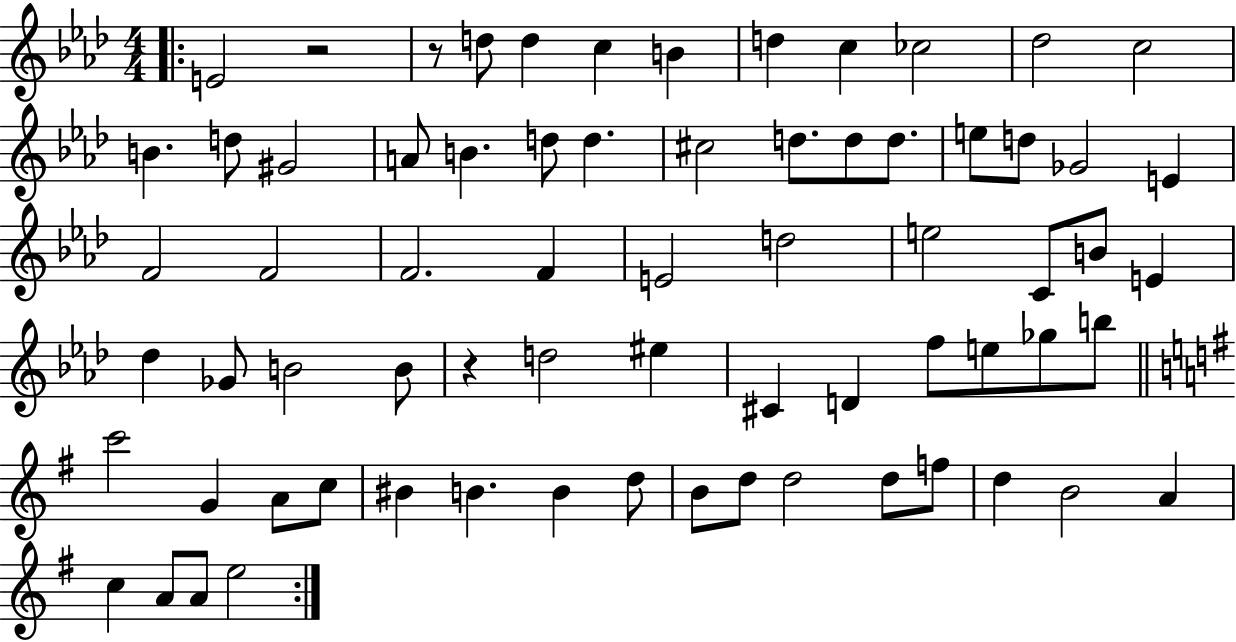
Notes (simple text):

E4/h R/h R/e D5/e D5/q C5/q B4/q D5/q C5/q Cb5/h Db5/h C5/h B4/q. D5/e G#4/h A4/e B4/q. D5/e D5/q. C#5/h D5/e. D5/e D5/e. E5/e D5/e Gb4/h E4/q F4/h F4/h F4/h. F4/q E4/h D5/h E5/h C4/e B4/e E4/q Db5/q Gb4/e B4/h B4/e R/q D5/h E#5/q C#4/q D4/q F5/e E5/e Gb5/e B5/e C6/h G4/q A4/e C5/e B#4/q B4/q. B4/q D5/e B4/e D5/e D5/h D5/e F5/e D5/q B4/h A4/q C5/q A4/e A4/e E5/h